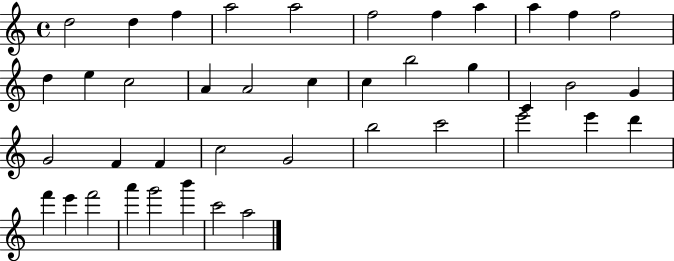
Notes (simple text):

D5/h D5/q F5/q A5/h A5/h F5/h F5/q A5/q A5/q F5/q F5/h D5/q E5/q C5/h A4/q A4/h C5/q C5/q B5/h G5/q C4/q B4/h G4/q G4/h F4/q F4/q C5/h G4/h B5/h C6/h E6/h E6/q D6/q F6/q E6/q F6/h A6/q G6/h B6/q C6/h A5/h